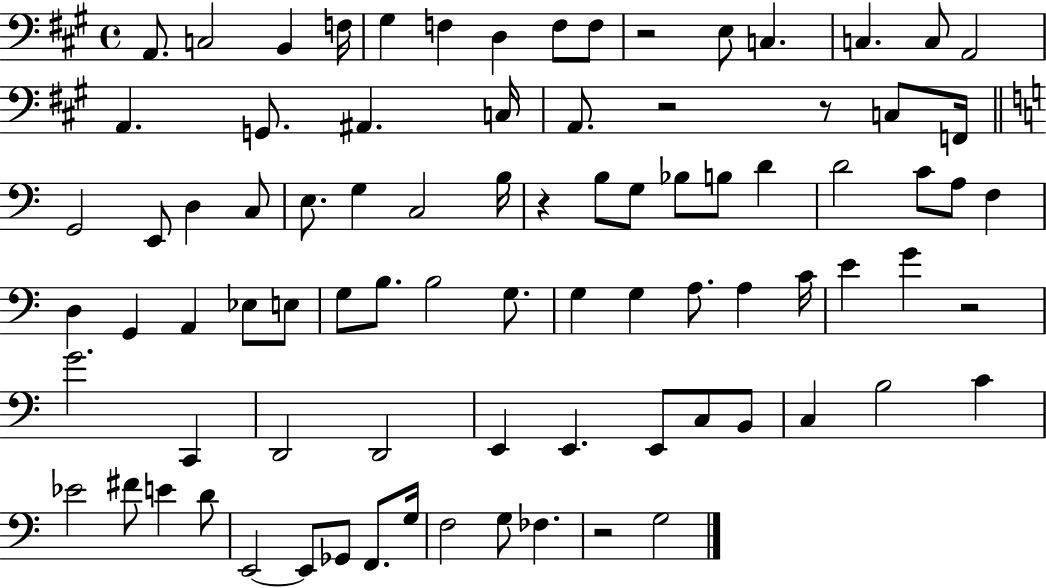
{
  \clef bass
  \time 4/4
  \defaultTimeSignature
  \key a \major
  a,8. c2 b,4 f16 | gis4 f4 d4 f8 f8 | r2 e8 c4. | c4. c8 a,2 | \break a,4. g,8. ais,4. c16 | a,8. r2 r8 c8 f,16 | \bar "||" \break \key c \major g,2 e,8 d4 c8 | e8. g4 c2 b16 | r4 b8 g8 bes8 b8 d'4 | d'2 c'8 a8 f4 | \break d4 g,4 a,4 ees8 e8 | g8 b8. b2 g8. | g4 g4 a8. a4 c'16 | e'4 g'4 r2 | \break g'2. c,4 | d,2 d,2 | e,4 e,4. e,8 c8 b,8 | c4 b2 c'4 | \break ees'2 fis'8 e'4 d'8 | e,2~ e,8 ges,8 f,8. g16 | f2 g8 fes4. | r2 g2 | \break \bar "|."
}